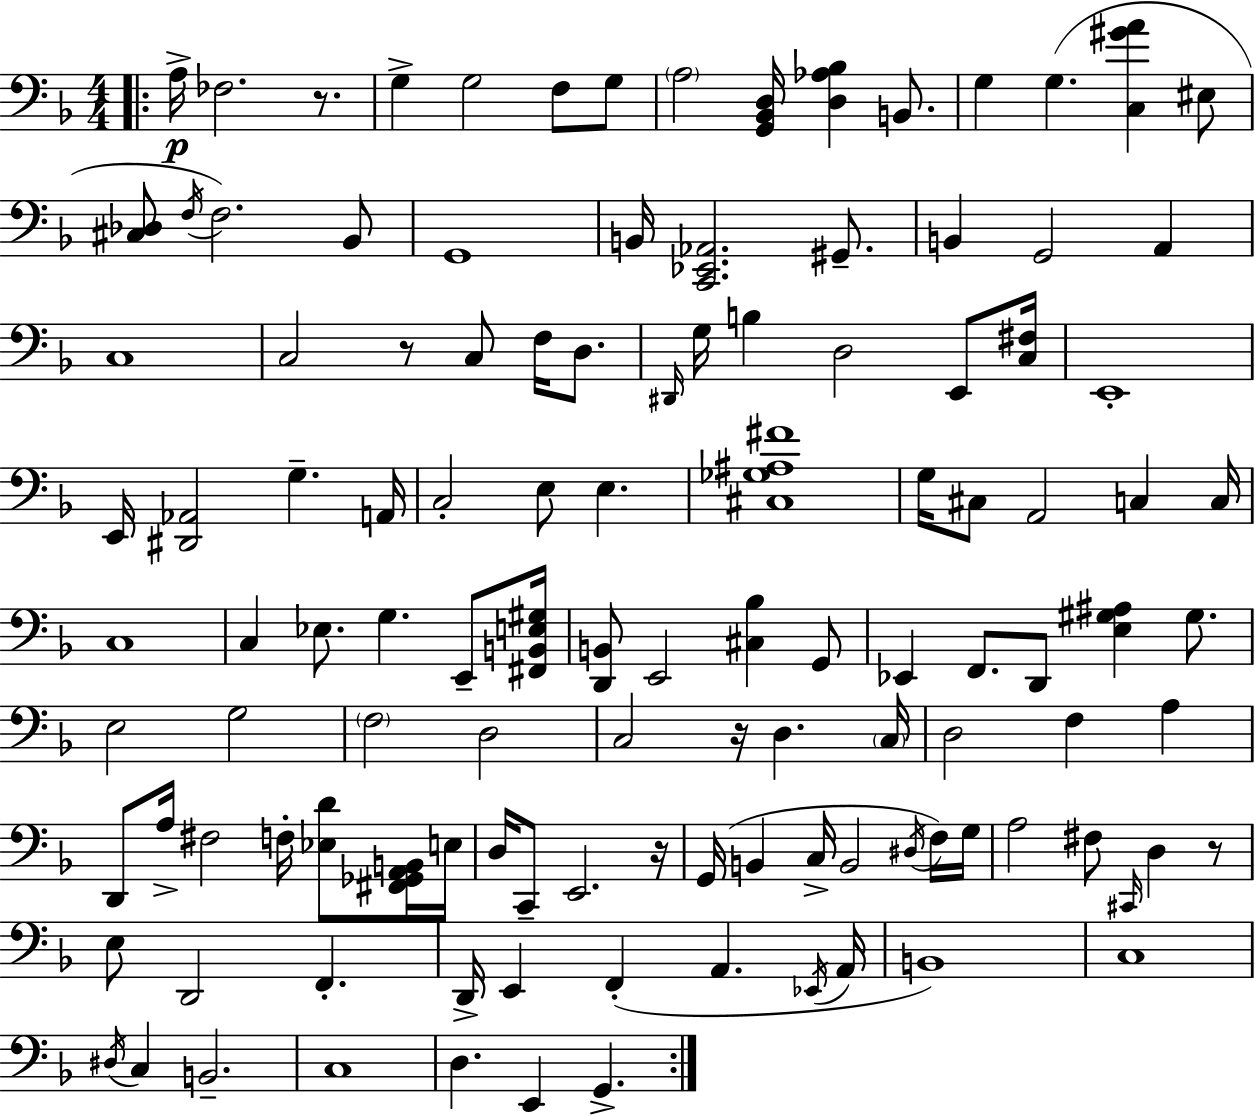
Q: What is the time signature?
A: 4/4